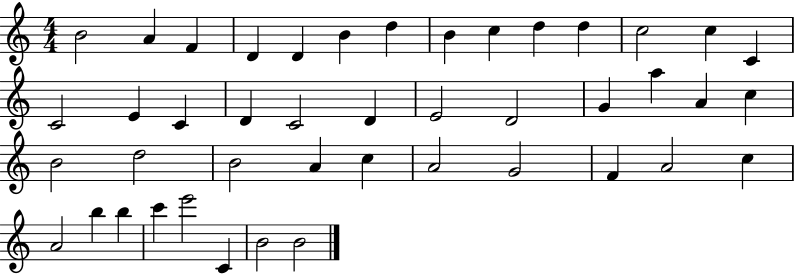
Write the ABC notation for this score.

X:1
T:
M:4/4
L:1/8
K:C
B4 A2 F2 | D2 D2 B2 d2 | B2 c2 d2 d2 | c4 c2 C2 |
C4 E2 C2 | D2 C4 D2 | E4 D4 | G2 a2 A2 c2 |
B4 d4 | B4 A2 c2 | A4 G4 | F2 A4 c2 |
A4 b2 b2 | c'2 e'4 C2 | B4 B4 |]